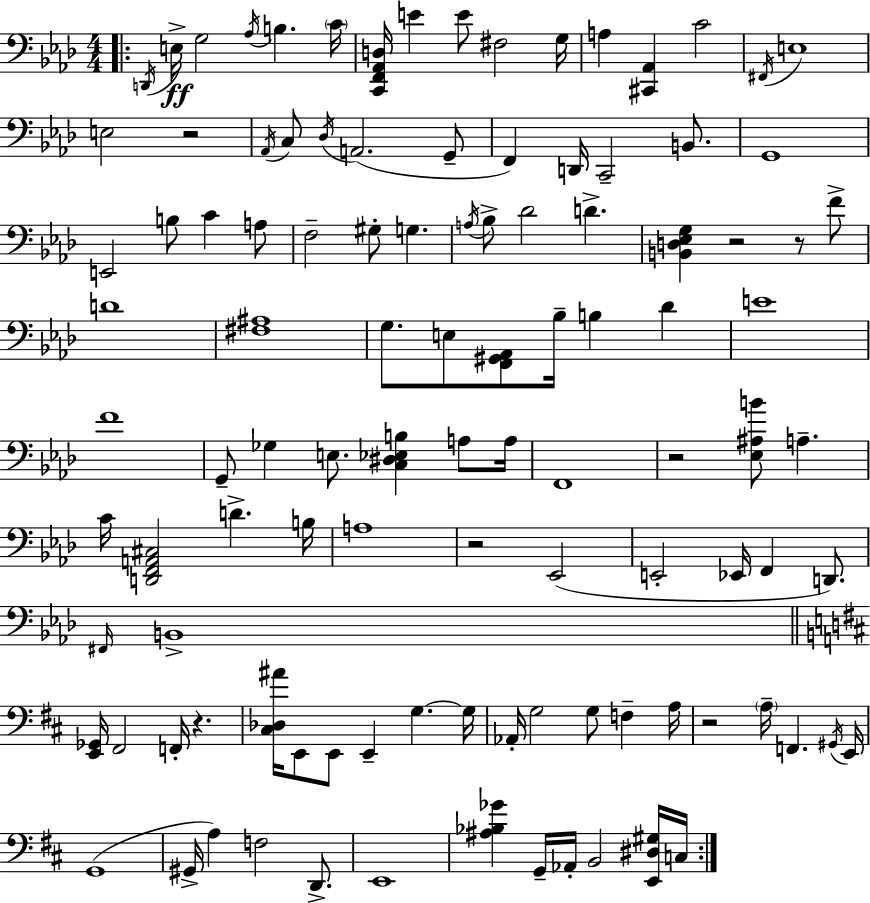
{
  \clef bass
  \numericTimeSignature
  \time 4/4
  \key aes \major
  \repeat volta 2 { \bar ".|:" \acciaccatura { d,16 }\ff e16-> g2 \acciaccatura { aes16 } b4. \parenthesize c'16 | <c, f, aes, d>16 e'4 e'8 fis2 g16 | a4 <cis, aes,>4 c'2 | \acciaccatura { fis,16 } e1 | \break e2 r2 | \acciaccatura { aes,16 } c8 \acciaccatura { des16 } a,2.( g,8-- | f,4) d,16 c,2-- b,8. | g,1 | \break e,2 b8 c'4 a8 | f2-- gis8-. g4. | \acciaccatura { a16 } bes8-> des'2 d'4.-> | <b, d ees g>4 r2 r8 f'8-> | \break d'1 | <fis ais>1 | g8. e8 <f, gis, aes,>8 bes16-- b4 des'4 | e'1 | \break f'1 | g,8-- ges4 e8. <c dis ees b>4 a8 a16 | f,1 | r2 <ees ais b'>8 a4.-- | \break c'16 <d, f, a, cis>2 d'4.-> b16 | a1 | r2 ees,2( | e,2-. ees,16 f,4 d,8.) | \break \grace { fis,16 } b,1-> | \bar "||" \break \key d \major <e, ges,>16 fis,2 f,16-. r4. | <cis des ais'>16 e,8 e,8 e,4-- g4.~ g16 | aes,16-. g2 g8 f4-- a16 | r2 \parenthesize a16-- f,4. \acciaccatura { gis,16 } e,16 | \break g,1( | gis,16-> a4) f2 d,8.-> | e,1 | <ais bes ges'>4 g,16-- aes,16-. b,2 <e, dis gis>16 c16 | \break }
}